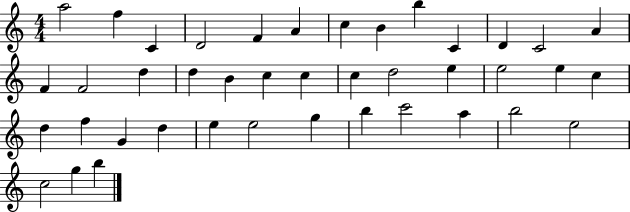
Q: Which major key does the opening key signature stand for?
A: C major